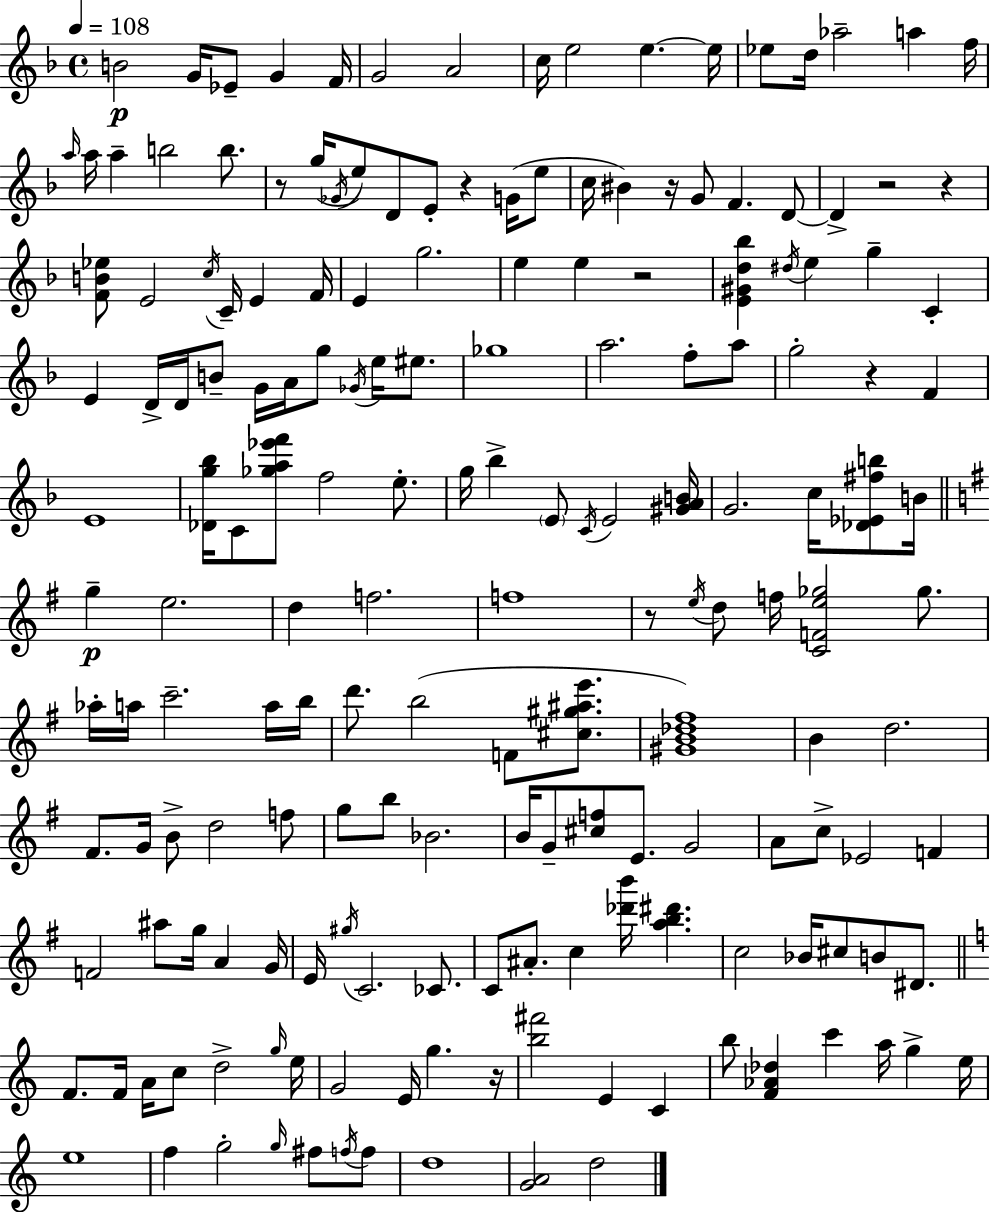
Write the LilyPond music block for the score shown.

{
  \clef treble
  \time 4/4
  \defaultTimeSignature
  \key d \minor
  \tempo 4 = 108
  b'2\p g'16 ees'8-- g'4 f'16 | g'2 a'2 | c''16 e''2 e''4.~ e''16 | ees''8 d''16 aes''2-- a''4 f''16 | \break \grace { a''16 } a''16 a''4-- b''2 b''8. | r8 g''16( \acciaccatura { ges'16 } e''8) d'8 e'8-. r4 g'16( e''8 | c''16 bis'4) r16 g'8 f'4. d'8~ | d'4-> r2 r4 | \break <f' b' ees''>8 e'2 \acciaccatura { c''16 } c'16-- e'4 f'16 | e'4 g''2. | e''4 e''4 r2 | <e' gis' d'' bes''>4 \acciaccatura { dis''16 } e''4 g''4-- c'4-. | \break e'4 d'16-> d'16 b'8-- g'16 a'16 g''8 \acciaccatura { ges'16 } e''16 eis''8. | ges''1 | a''2. f''8-. a''8 | g''2-. r4 f'4 | \break e'1 | <des' g'' bes''>16 c'8 <ges'' a'' ees''' f'''>8 f''2 e''8.-. | g''16 bes''4-> \parenthesize e'8 \acciaccatura { c'16 } e'2 <gis' a' b'>16 | g'2. c''16 <des' ees' fis'' b''>8 b'16 | \break \bar "||" \break \key g \major g''4--\p e''2. | d''4 f''2. | f''1 | r8 \acciaccatura { e''16 } d''8 f''16 <c' f' e'' ges''>2 ges''8. | \break aes''16-. a''16 c'''2.-- a''16 b''16 | d'''8. b''2( f'8 <cis'' gis'' ais'' e'''>8. | <gis' b' des'' fis''>1) | b'4 d''2. | \break fis'8. g'16 b'8-> d''2 f''8 | g''8 b''8 bes'2. | b'16 g'8-- <cis'' f''>8 e'8. g'2 | a'8 c''8-> ees'2 f'4 | \break f'2 ais''8 g''16 a'4 g'16 | e'16 \acciaccatura { gis''16 } c'2. ces'8. | c'8 ais'8.-. c''4 <des''' b'''>16 <a'' b'' dis'''>4. | c''2 bes'16 cis''8 b'8 dis'8. | \break \bar "||" \break \key c \major f'8. f'16 a'16 c''8 d''2-> \grace { g''16 } e''16 | g'2 e'16 g''4. r16 | <b'' fis'''>2 e'4 c'4 | b''8 <f' aes' des''>4 c'''4 a''16 g''4-> e''16 | \break e''1 | f''4 g''2-. \grace { g''16 } fis''8 \acciaccatura { f''16 } f''8 | d''1 | <g' a'>2 d''2 | \break \bar "|."
}